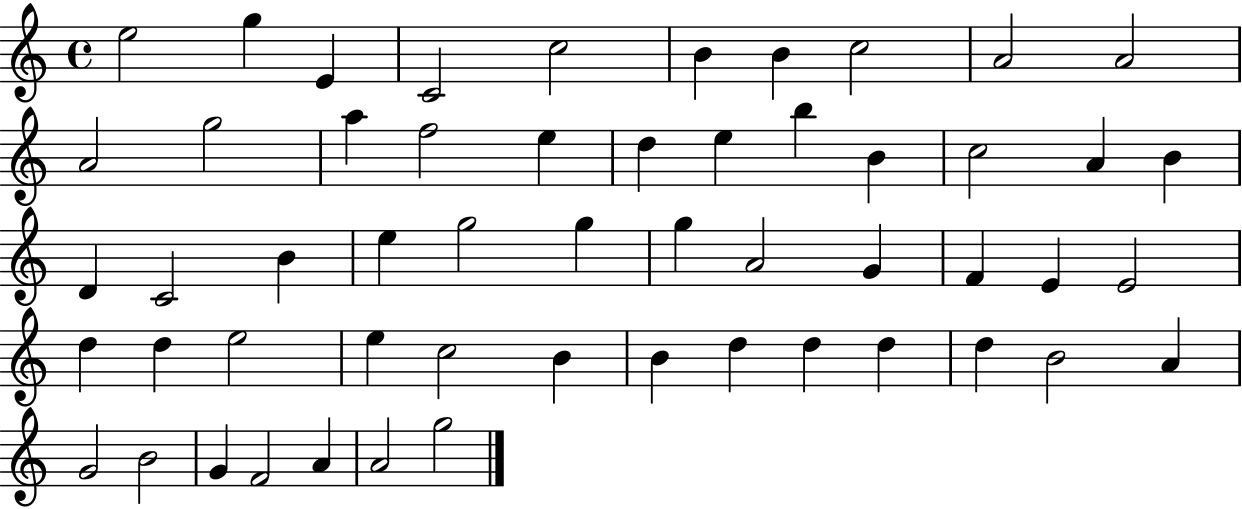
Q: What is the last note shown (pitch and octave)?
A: G5